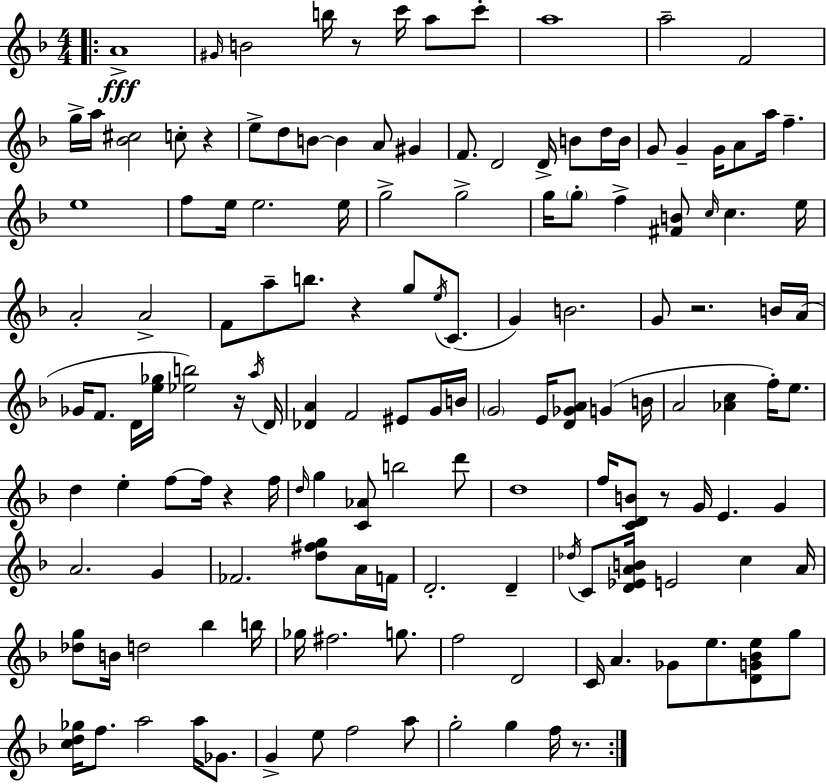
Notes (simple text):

A4/w {G#4/s} B4/h B5/s R/e C6/s A5/e C6/e A5/w A5/h F4/h G5/s A5/s [Bb4,C#5]/h C5/e R/q E5/e D5/e B4/e B4/q A4/e G#4/q F4/e. D4/h D4/s B4/e D5/s B4/s G4/e G4/q G4/s A4/e A5/s F5/q. E5/w F5/e E5/s E5/h. E5/s G5/h G5/h G5/s G5/e F5/q [F#4,B4]/e {C5/s} C5/q. E5/s A4/h A4/h F4/e A5/e B5/e. R/q G5/e {E5/s} C4/e. G4/q B4/h. G4/e R/h. B4/s A4/s Gb4/s F4/e. D4/s [E5,Gb5]/s [Eb5,B5]/h R/s {A5/s} D4/s [Db4,A4]/q F4/h E#4/e G4/s B4/s G4/h E4/s [D4,Gb4,A4]/e G4/q B4/s A4/h [Ab4,C5]/q F5/s E5/e. D5/q E5/q F5/e F5/s R/q F5/s {D5/s} G5/q [C4,Ab4]/e B5/h D6/e D5/w F5/s [C4,D4,B4]/e R/e G4/s E4/q. G4/q A4/h. G4/q Fb4/h. [D5,F#5,G5]/e A4/s F4/s D4/h. D4/q {Db5/s} C4/e [D4,Eb4,A4,B4]/s E4/h C5/q A4/s [Db5,G5]/e B4/s D5/h Bb5/q B5/s Gb5/s F#5/h. G5/e. F5/h D4/h C4/s A4/q. Gb4/e E5/e. [D4,G4,Bb4,E5]/e G5/e [C5,D5,Gb5]/s F5/e. A5/h A5/s Gb4/e. G4/q E5/e F5/h A5/e G5/h G5/q F5/s R/e.